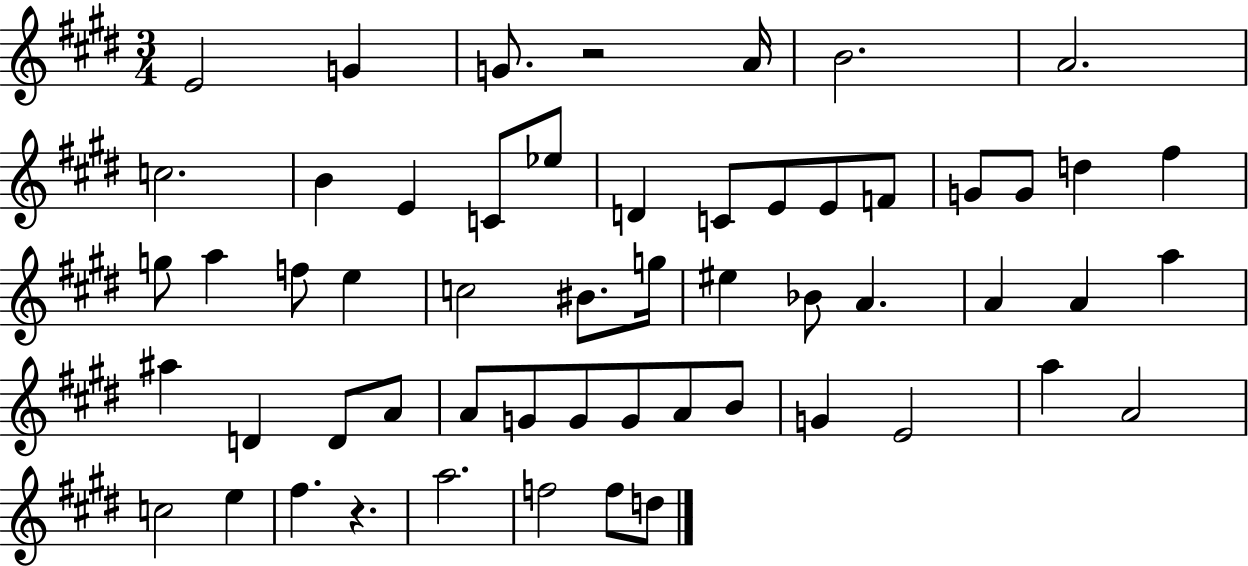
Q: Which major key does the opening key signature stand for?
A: E major